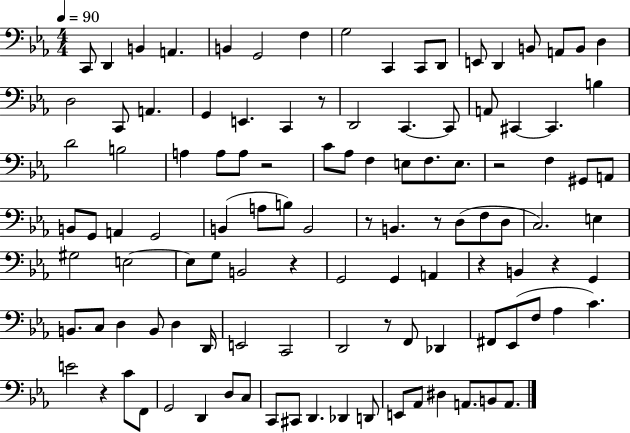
X:1
T:
M:4/4
L:1/8
Q:1/4=90
K:Eb clef=bass
C,, D,,2 =B,,2 =A,,3 | =B,,2 G,,4 F,2 | G,4 C,,2 C,, D,, | =E,, D,,2 =B,, =A,, =B,, D,2 |
D,4 C,, =A,,3 | G,,2 =E,,3 C,,2 z | D,,4 C,,3- C,, | =A,, ^C,,2- ^C,,3 =B,2 |
D4 =B,4 | =A,2 =A, =A, z4 | C A, F,2 =E, F,3/2 =E,3/2 | z4 F,2 ^G,, =A,, |
=B,, G,, =A,,2 G,,4 | (=B,,2 =A, =B,) =B,,4 | z =B,,3 z (D, F, D, | C,6) =E,2 |
^G,4 =E,4- | =E, G, =B,,4 z2 | G,,4 G,,2 =A,,2 | z2 =B,,2 z2 G,,2 |
=B,,3/2 C, D,2 =B,, D,2 D,,/2 | =E,,4 C,,4 | D,,4 z F,, _D,,2 | ^F,, (E,, =F, A,2 C3) |
=E4 z2 C F,, | G,,4 D,,2 D, C, | C,, ^C,, D,,3 _D,,2 =D,, | =E,, A,, ^D,2 =A,,3/2 =B,, =A,,3/2 |]